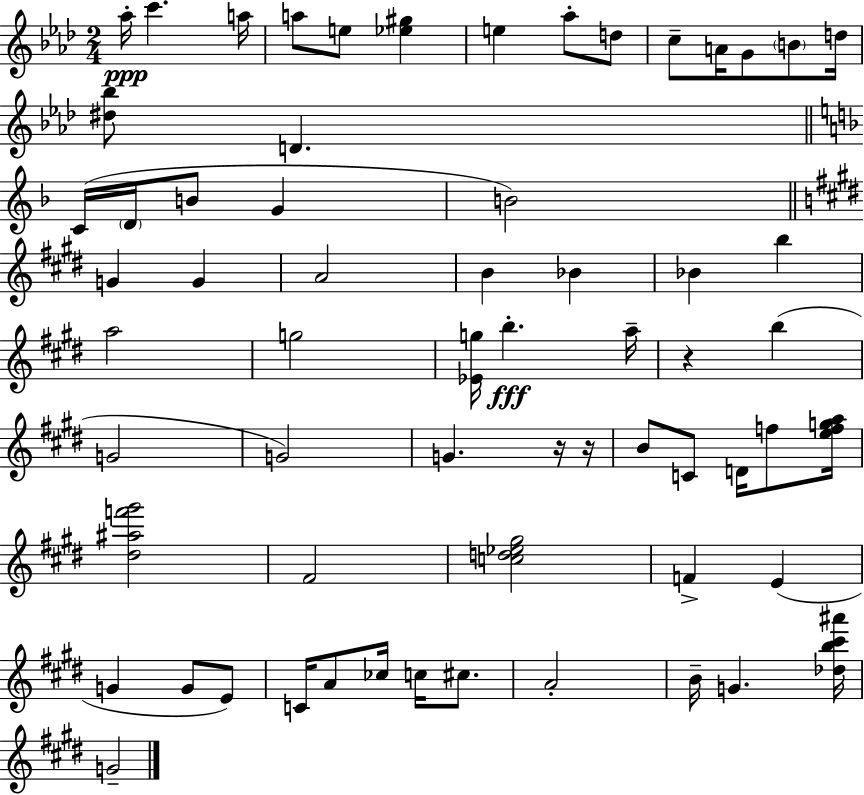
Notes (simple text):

Ab5/s C6/q. A5/s A5/e E5/e [Eb5,G#5]/q E5/q Ab5/e D5/e C5/e A4/s G4/e B4/e D5/s [D#5,Bb5]/e D4/q. C4/s D4/s B4/e G4/q B4/h G4/q G4/q A4/h B4/q Bb4/q Bb4/q B5/q A5/h G5/h [Eb4,G5]/s B5/q. A5/s R/q B5/q G4/h G4/h G4/q. R/s R/s B4/e C4/e D4/s F5/e [E5,F5,G5,A5]/s [D#5,A#5,F6,G#6]/h F#4/h [C5,D5,Eb5,G#5]/h F4/q E4/q G4/q G4/e E4/e C4/s A4/e Cb5/s C5/s C#5/e. A4/h B4/s G4/q. [Db5,B5,C#6,A#6]/s G4/h